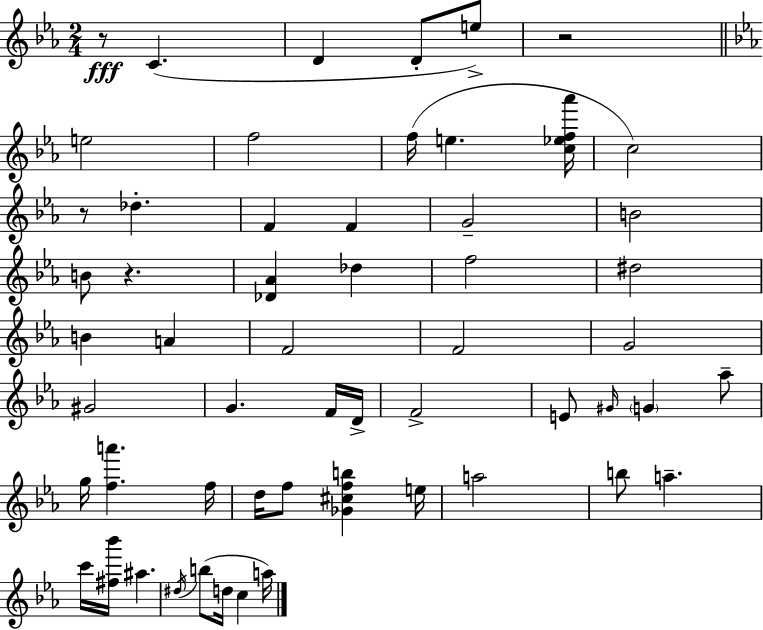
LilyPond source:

{
  \clef treble
  \numericTimeSignature
  \time 2/4
  \key ees \major
  r8\fff c'4.( | d'4 d'8-. e''8->) | r2 | \bar "||" \break \key ees \major e''2 | f''2 | f''16( e''4. <c'' ees'' f'' aes'''>16 | c''2) | \break r8 des''4.-. | f'4 f'4 | g'2-- | b'2 | \break b'8 r4. | <des' aes'>4 des''4 | f''2 | dis''2 | \break b'4 a'4 | f'2 | f'2 | g'2 | \break gis'2 | g'4. f'16 d'16-> | f'2-> | e'8 \grace { gis'16 } \parenthesize g'4 aes''8-- | \break g''16 <f'' a'''>4. f''16 | d''16 f''8 <ges' cis'' f'' b''>4 e''16 | a''2 | b''8 a''4.-- | \break c'''16 <fis'' bes'''>16 ais''4. | \acciaccatura { dis''16 } b''8( d''16 c''4 a''16) | \bar "|."
}